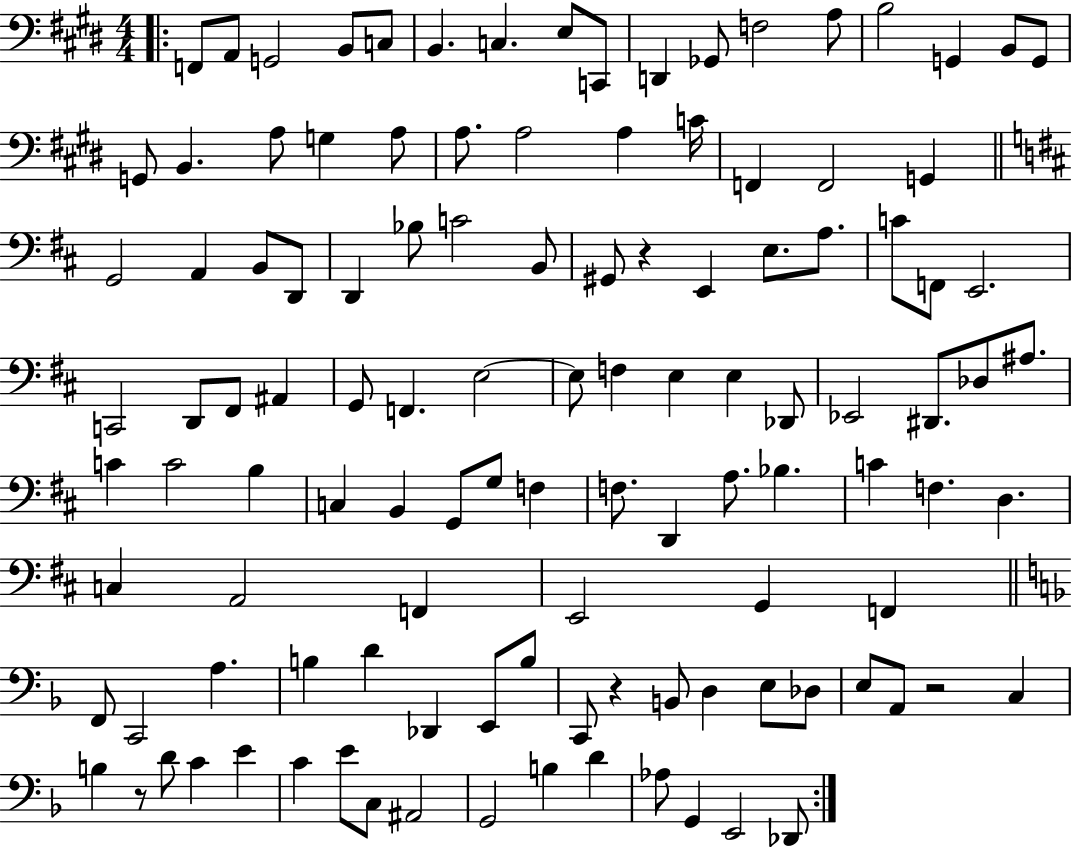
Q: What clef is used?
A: bass